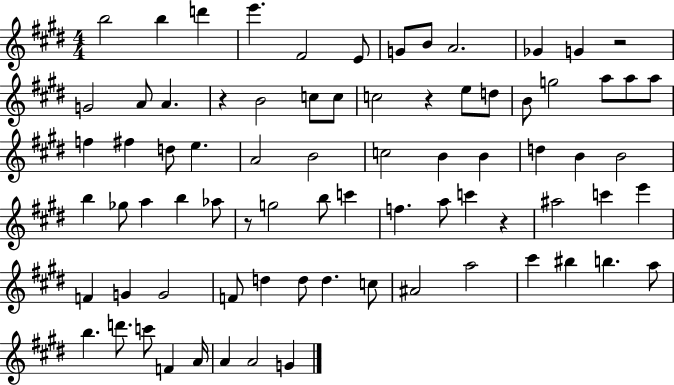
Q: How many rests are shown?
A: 5